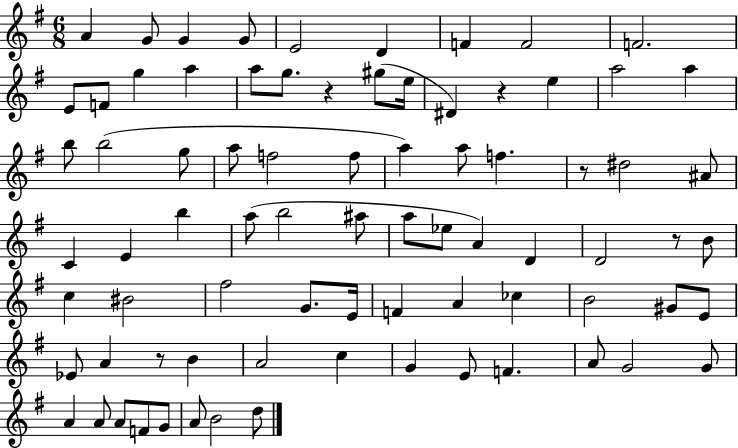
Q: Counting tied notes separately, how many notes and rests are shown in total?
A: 79